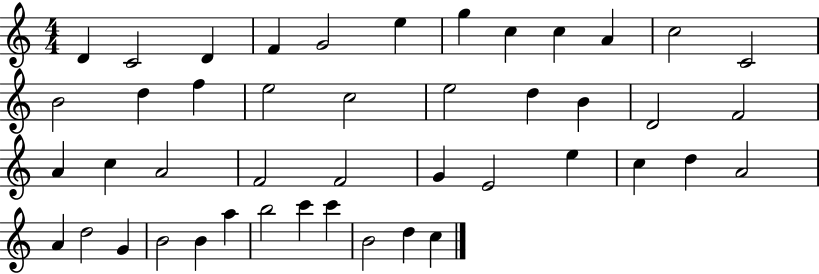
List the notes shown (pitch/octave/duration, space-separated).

D4/q C4/h D4/q F4/q G4/h E5/q G5/q C5/q C5/q A4/q C5/h C4/h B4/h D5/q F5/q E5/h C5/h E5/h D5/q B4/q D4/h F4/h A4/q C5/q A4/h F4/h F4/h G4/q E4/h E5/q C5/q D5/q A4/h A4/q D5/h G4/q B4/h B4/q A5/q B5/h C6/q C6/q B4/h D5/q C5/q